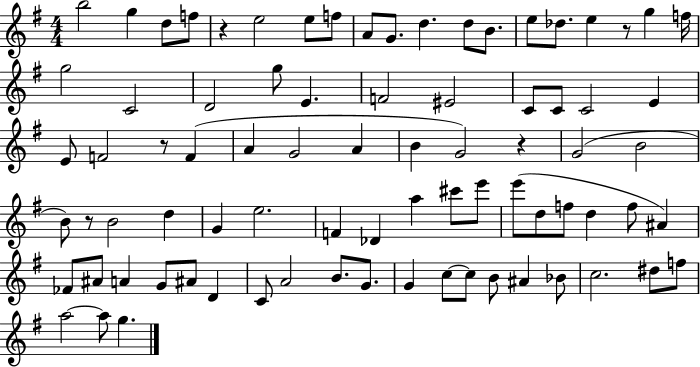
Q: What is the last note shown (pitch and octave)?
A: G5